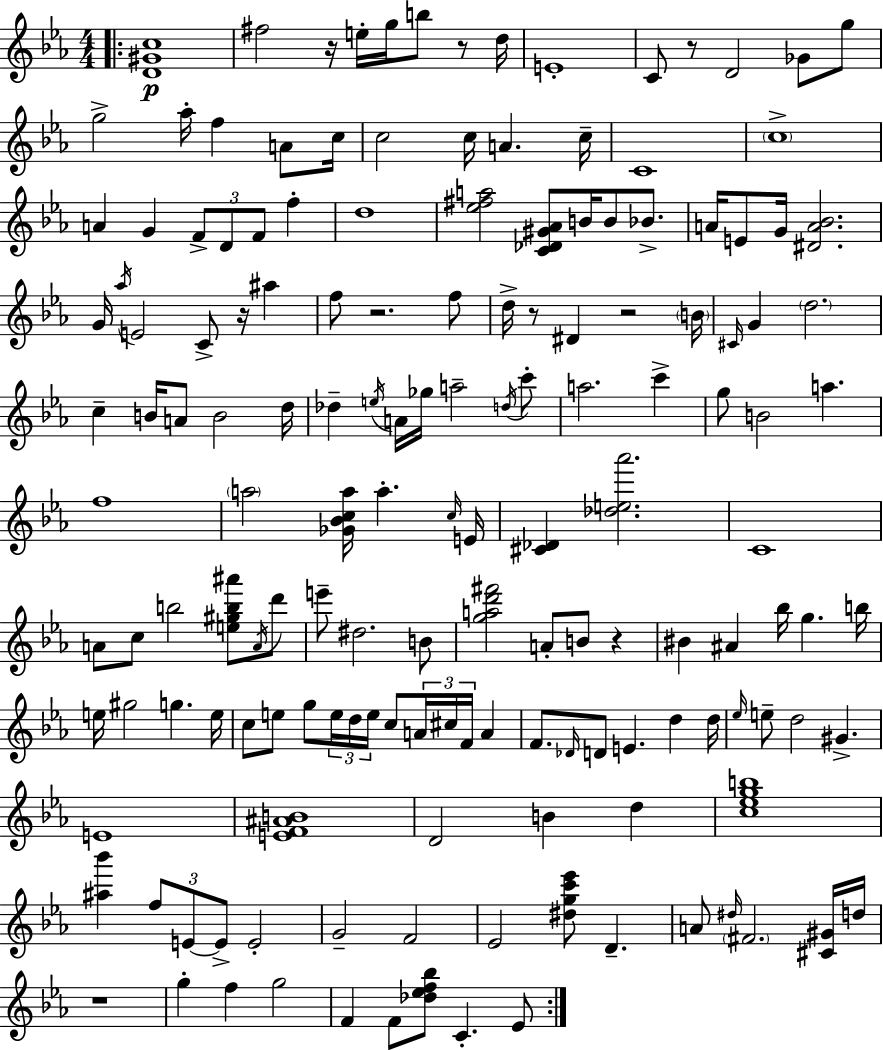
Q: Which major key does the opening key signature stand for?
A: Eb major